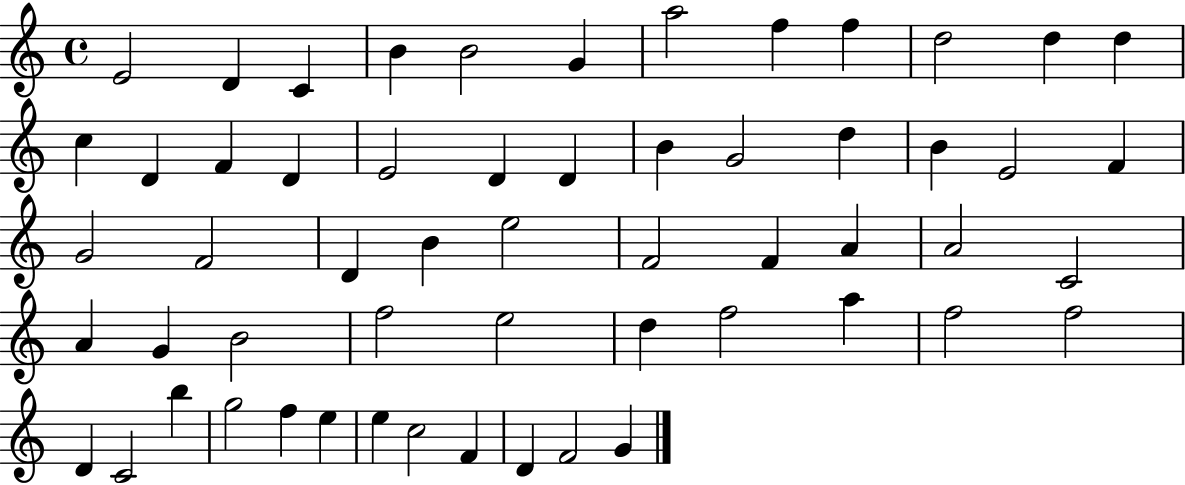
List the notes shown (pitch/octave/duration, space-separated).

E4/h D4/q C4/q B4/q B4/h G4/q A5/h F5/q F5/q D5/h D5/q D5/q C5/q D4/q F4/q D4/q E4/h D4/q D4/q B4/q G4/h D5/q B4/q E4/h F4/q G4/h F4/h D4/q B4/q E5/h F4/h F4/q A4/q A4/h C4/h A4/q G4/q B4/h F5/h E5/h D5/q F5/h A5/q F5/h F5/h D4/q C4/h B5/q G5/h F5/q E5/q E5/q C5/h F4/q D4/q F4/h G4/q